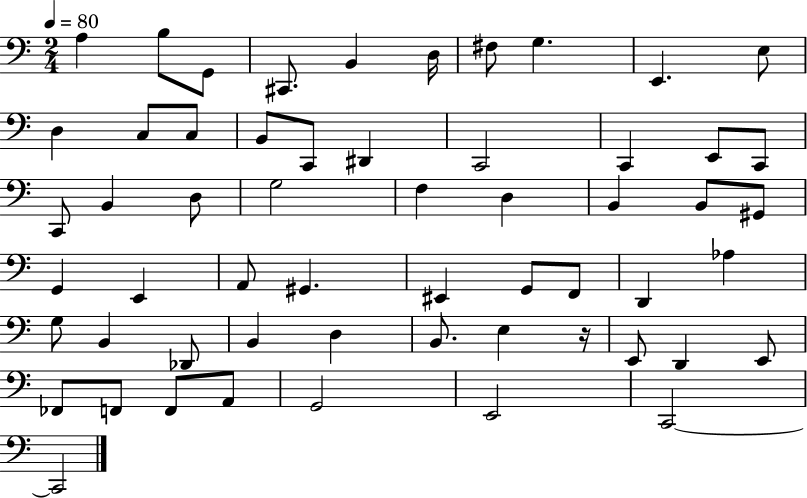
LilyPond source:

{
  \clef bass
  \numericTimeSignature
  \time 2/4
  \key c \major
  \tempo 4 = 80
  a4 b8 g,8 | cis,8. b,4 d16 | fis8 g4. | e,4. e8 | \break d4 c8 c8 | b,8 c,8 dis,4 | c,2 | c,4 e,8 c,8 | \break c,8 b,4 d8 | g2 | f4 d4 | b,4 b,8 gis,8 | \break g,4 e,4 | a,8 gis,4. | eis,4 g,8 f,8 | d,4 aes4 | \break g8 b,4 des,8 | b,4 d4 | b,8. e4 r16 | e,8 d,4 e,8 | \break fes,8 f,8 f,8 a,8 | g,2 | e,2 | c,2~ | \break c,2 | \bar "|."
}